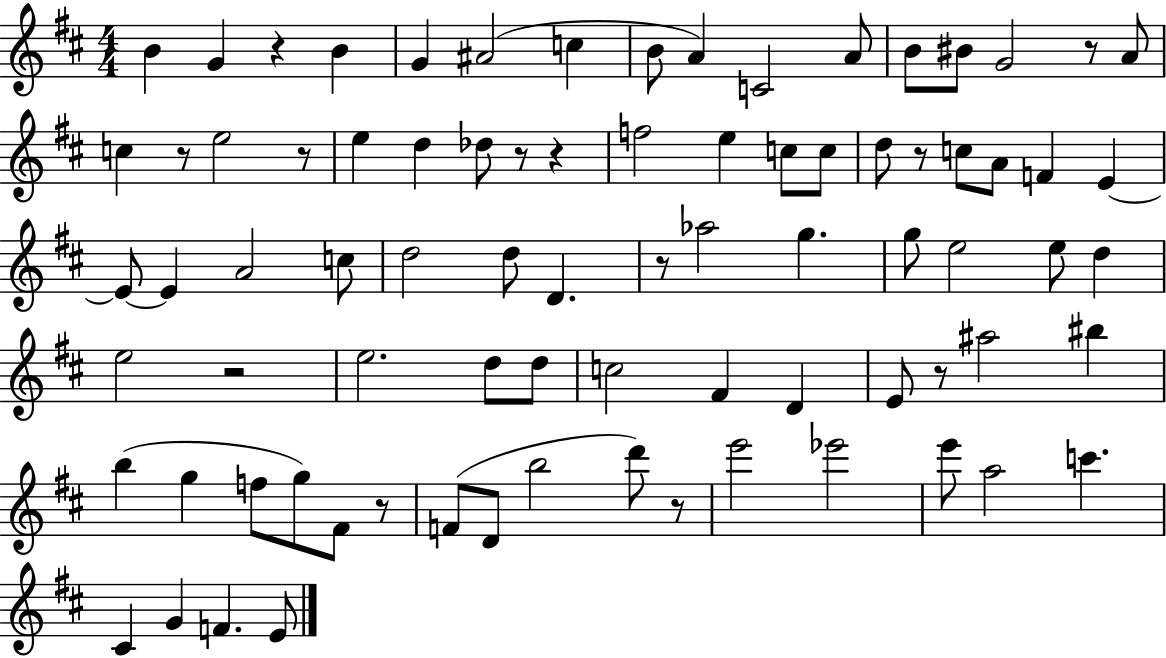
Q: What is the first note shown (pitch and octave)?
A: B4